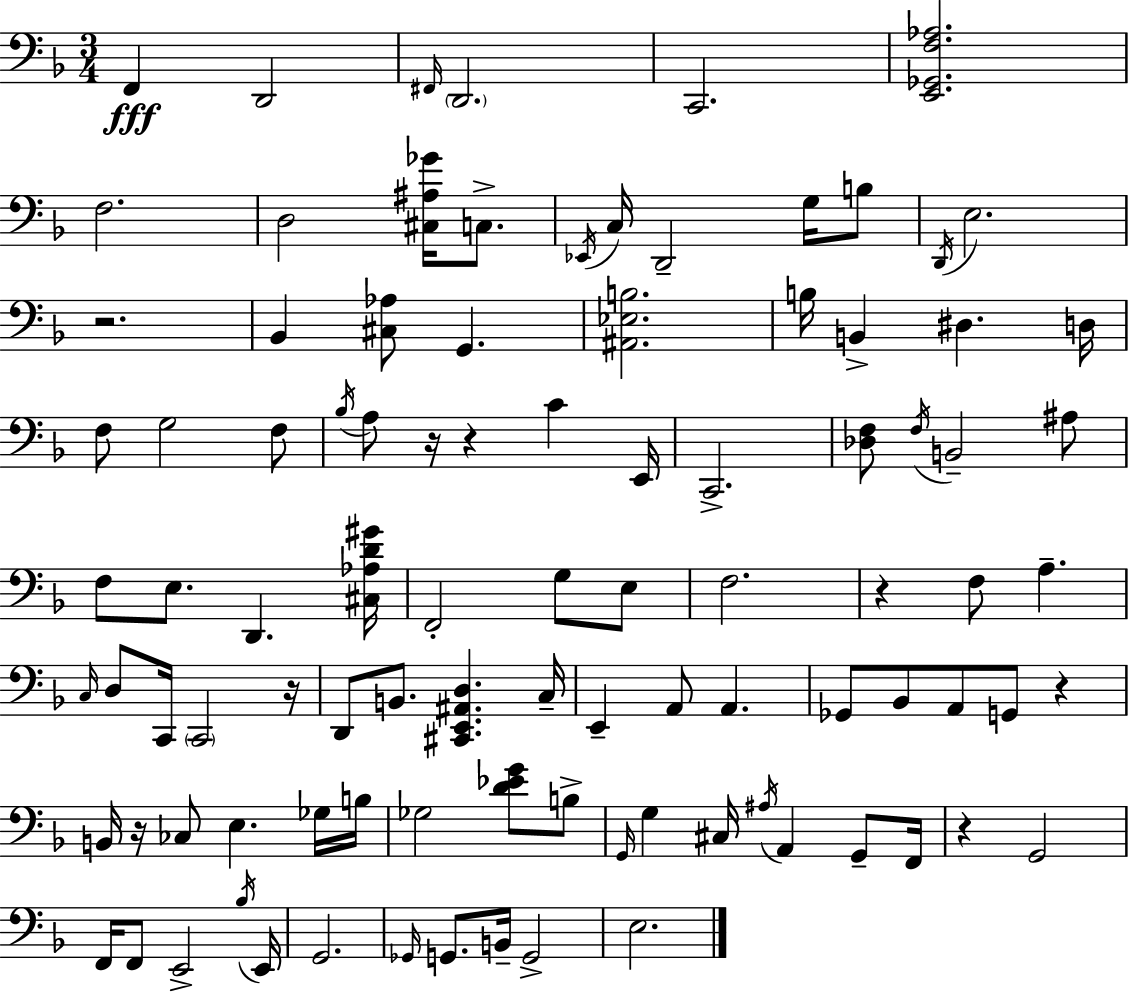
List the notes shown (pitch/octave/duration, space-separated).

F2/q D2/h {F#2/s} D2/h. C2/h. [E2,Gb2,F3,Ab3]/h. F3/h. D3/h [C#3,A#3,Gb4]/s C3/e. {Eb2/s} C3/s D2/h G3/s B3/e {D2/s} E3/h. R/h. Bb2/q [C#3,Ab3]/e G2/q. [A#2,Eb3,B3]/h. B3/s B2/q D#3/q. D3/s F3/e G3/h F3/e {Bb3/s} A3/e R/s R/q C4/q E2/s C2/h. [Db3,F3]/e {F3/s} B2/h A#3/e F3/e E3/e. D2/q. [C#3,Ab3,D4,G#4]/s F2/h G3/e E3/e F3/h. R/q F3/e A3/q. {C3/s} D3/e C2/s C2/h R/s D2/e B2/e. [C#2,E2,A#2,D3]/q. C3/s E2/q A2/e A2/q. Gb2/e Bb2/e A2/e G2/e R/q B2/s R/s Cb3/e E3/q. Gb3/s B3/s Gb3/h [D4,Eb4,G4]/e B3/e {G2/s} G3/q C#3/s {A#3/s} A2/q G2/e F2/s R/q G2/h F2/s F2/e E2/h {Bb3/s} E2/s G2/h. {Gb2/s} G2/e. B2/s G2/h E3/h.